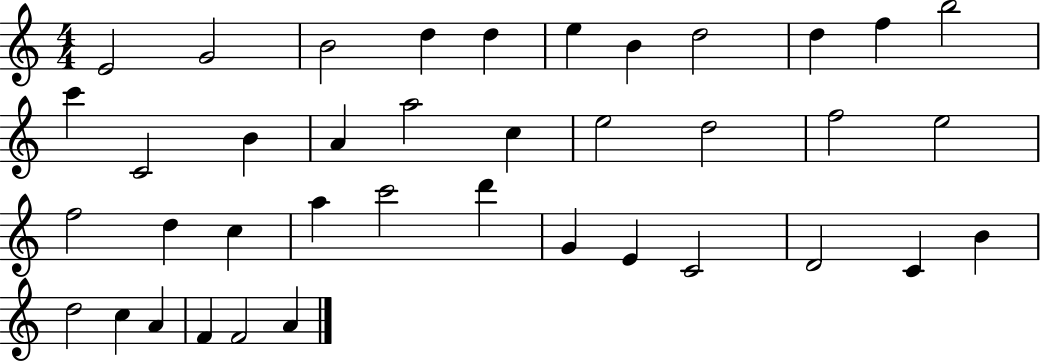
{
  \clef treble
  \numericTimeSignature
  \time 4/4
  \key c \major
  e'2 g'2 | b'2 d''4 d''4 | e''4 b'4 d''2 | d''4 f''4 b''2 | \break c'''4 c'2 b'4 | a'4 a''2 c''4 | e''2 d''2 | f''2 e''2 | \break f''2 d''4 c''4 | a''4 c'''2 d'''4 | g'4 e'4 c'2 | d'2 c'4 b'4 | \break d''2 c''4 a'4 | f'4 f'2 a'4 | \bar "|."
}